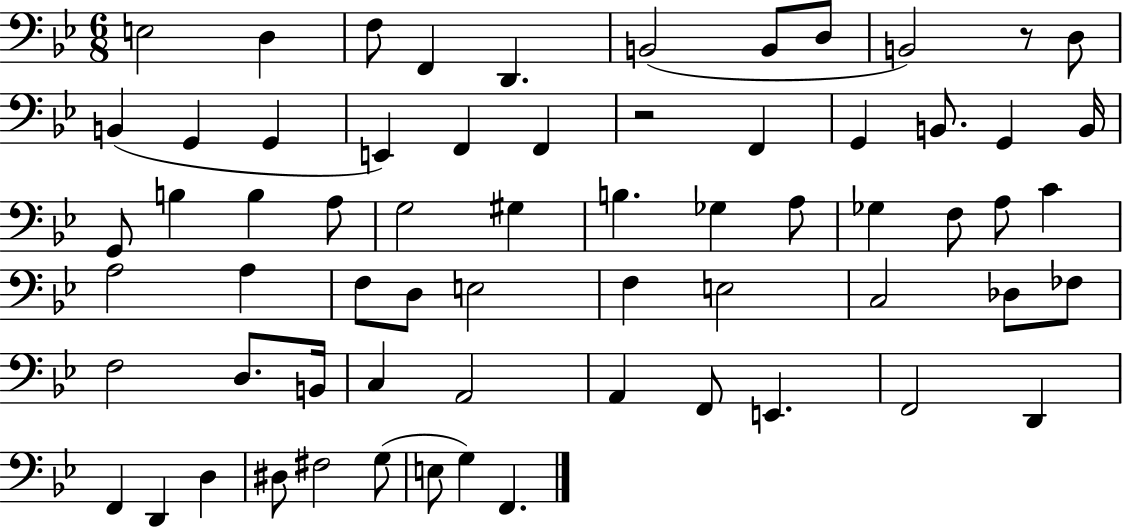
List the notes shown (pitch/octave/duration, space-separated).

E3/h D3/q F3/e F2/q D2/q. B2/h B2/e D3/e B2/h R/e D3/e B2/q G2/q G2/q E2/q F2/q F2/q R/h F2/q G2/q B2/e. G2/q B2/s G2/e B3/q B3/q A3/e G3/h G#3/q B3/q. Gb3/q A3/e Gb3/q F3/e A3/e C4/q A3/h A3/q F3/e D3/e E3/h F3/q E3/h C3/h Db3/e Fb3/e F3/h D3/e. B2/s C3/q A2/h A2/q F2/e E2/q. F2/h D2/q F2/q D2/q D3/q D#3/e F#3/h G3/e E3/e G3/q F2/q.